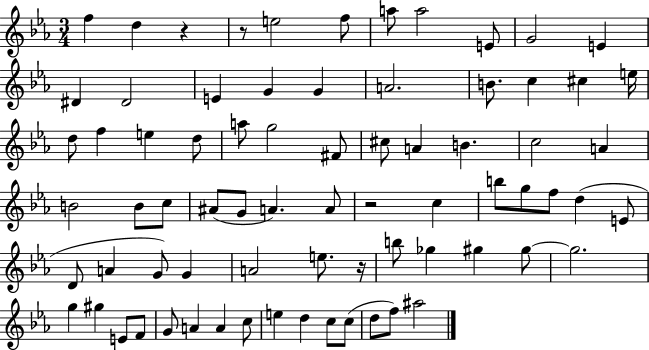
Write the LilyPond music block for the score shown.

{
  \clef treble
  \numericTimeSignature
  \time 3/4
  \key ees \major
  f''4 d''4 r4 | r8 e''2 f''8 | a''8 a''2 e'8 | g'2 e'4 | \break dis'4 dis'2 | e'4 g'4 g'4 | a'2. | b'8. c''4 cis''4 e''16 | \break d''8 f''4 e''4 d''8 | a''8 g''2 fis'8 | cis''8 a'4 b'4. | c''2 a'4 | \break b'2 b'8 c''8 | ais'8( g'8 a'4.) a'8 | r2 c''4 | b''8 g''8 f''8 d''4( e'8 | \break d'8 a'4 g'8) g'4 | a'2 e''8. r16 | b''8 ges''4 gis''4 gis''8~ | gis''2. | \break g''4 gis''4 e'8 f'8 | g'8 a'4 a'4 c''8 | e''4 d''4 c''8 c''8( | d''8 f''8) ais''2 | \break \bar "|."
}